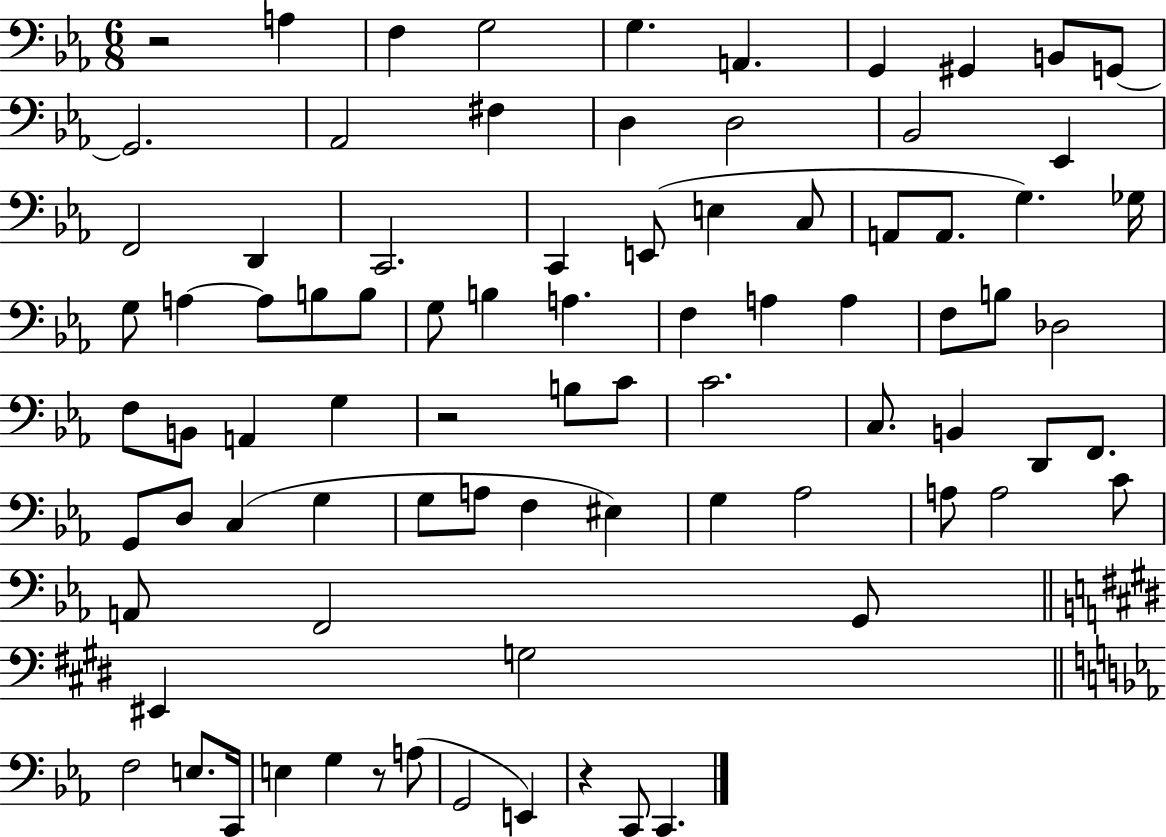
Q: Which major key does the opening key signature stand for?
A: Eb major